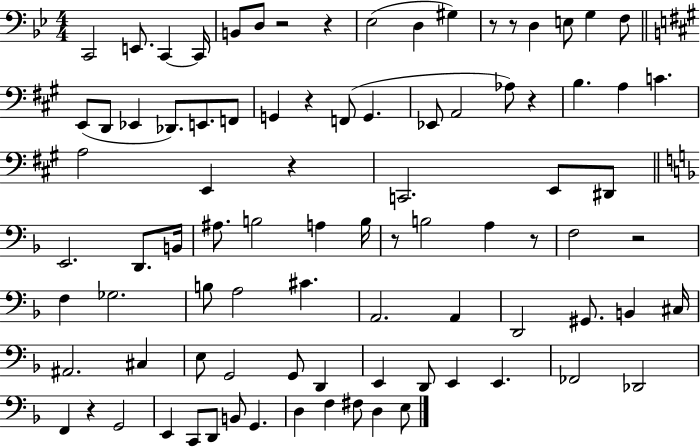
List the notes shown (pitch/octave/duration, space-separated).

C2/h E2/e. C2/q C2/s B2/e D3/e R/h R/q Eb3/h D3/q G#3/q R/e R/e D3/q E3/e G3/q F3/e E2/e D2/e Eb2/q Db2/e. E2/e. F2/e G2/q R/q F2/e G2/q. Eb2/e A2/h Ab3/e R/q B3/q. A3/q C4/q. A3/h E2/q R/q C2/h. E2/e D#2/e E2/h. D2/e. B2/s A#3/e. B3/h A3/q B3/s R/e B3/h A3/q R/e F3/h R/h F3/q Gb3/h. B3/e A3/h C#4/q. A2/h. A2/q D2/h G#2/e. B2/q C#3/s A#2/h. C#3/q E3/e G2/h G2/e D2/q E2/q D2/e E2/q E2/q. Fb2/h Db2/h F2/q R/q G2/h E2/q C2/e D2/e B2/e G2/q. D3/q F3/q F#3/e D3/q E3/e